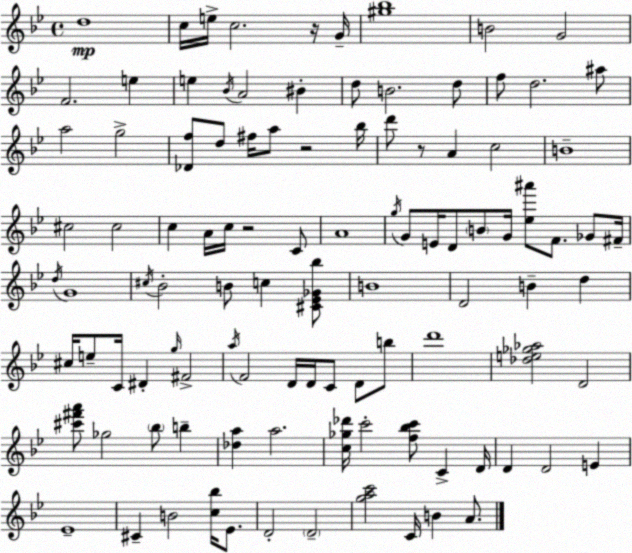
X:1
T:
M:C
L:1/8
K:Bb
!mp!d8 | c/2 !accent!=e/2 c6 z/2 !tenuto!G/2 | [^gb]8 | =B4 G4 |
F6 =e2 | =e2 {/B/2} A4 .^B2 | d =B6 d | f d6 ^a |
a4 !accent!g4 | [_Df] =d ^f/2 a z4 b/2 | d' z A2 c4 | !tenuto!=B8 |
^c4 ^c4 | c2 A/2 c/2 z4 C | A8 | {/g/2} G =E/2 D =B G/2 [_e^a'] F3/2 _G !tenuto!^F/2 |
{/d/2} G8 | {/^c/2} .B4 =B =c2 [^CE_G_b] | =B8 | D4 !tenuto!=B2 d2 |
^c/2 !tenuto!=e =C/2 .^D2 {g/2} !accent!^F4 | {/a/2} F4 D/2 D/2 C D =b | d'8 | [_d=e_g_a]4 =D4 |
[^c'^f'a'] _g4 b !tenuto!=b2 | [_da]2 a6 | [c_g_d']/2 .c'4 [fbc'] !accent!C2 =D/2 | D2 D4 =E2 |
!tenuto!E8 | !tenuto!^C2 =B4 [=c_b]/2 E3/2 | .D4 !tenuto!D4 | [gac']4 C/2 =B2 A3/2 |]